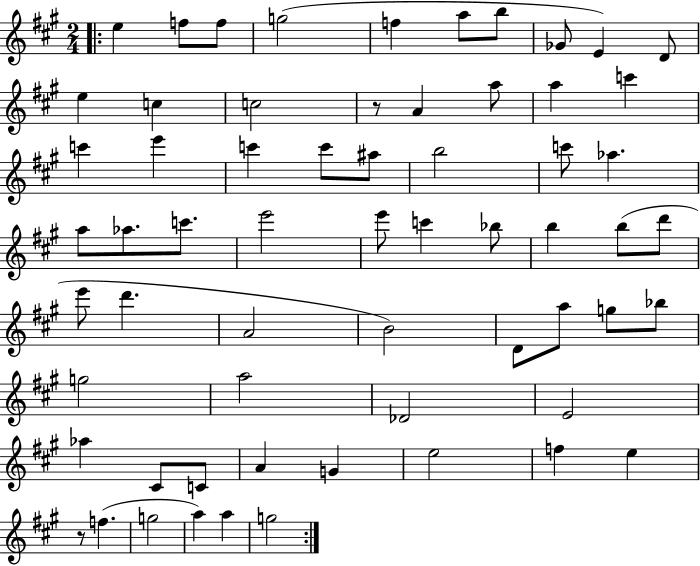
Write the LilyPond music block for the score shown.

{
  \clef treble
  \numericTimeSignature
  \time 2/4
  \key a \major
  \repeat volta 2 { \bar ".|:" e''4 f''8 f''8 | g''2( | f''4 a''8 b''8 | ges'8 e'4) d'8 | \break e''4 c''4 | c''2 | r8 a'4 a''8 | a''4 c'''4 | \break c'''4 e'''4 | c'''4 c'''8 ais''8 | b''2 | c'''8 aes''4. | \break a''8 aes''8. c'''8. | e'''2 | e'''8 c'''4 bes''8 | b''4 b''8( d'''8 | \break e'''8 d'''4. | a'2 | b'2) | d'8 a''8 g''8 bes''8 | \break g''2 | a''2 | des'2 | e'2 | \break aes''4 cis'8 c'8 | a'4 g'4 | e''2 | f''4 e''4 | \break r8 f''4.( | g''2 | a''4) a''4 | g''2 | \break }
}